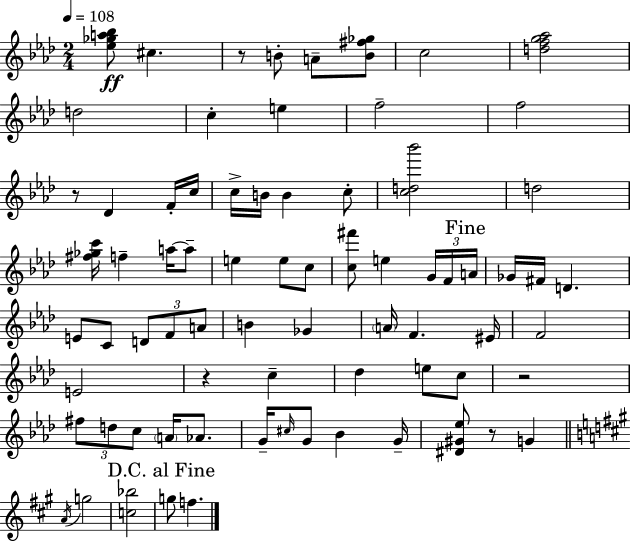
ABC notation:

X:1
T:
M:2/4
L:1/8
Q:1/4=108
K:Fm
!ff![e_g=ab] ^c3 | z .=B !tenuto!=A [=B^f_g] | c4 | [=dfga]4 |
=d4 | .c2 =e2 | !tenuto!f4 | f4 |
z D2 .F/2 c/2 | !accent!c/2 =B/2 =B2 .c | [c=db']4 | =d4 |
[^f_gc']/2 !tenuto!=f2 =a/2- !tenuto!=a | =e2 =e c | [c^f'] =e2 (3G/2 =F/2 =A/2 "^Fine"| _G/2 ^F/2 =D3 |
=E C (3=D F =A | =B2 _G2 | =A/2 F3 ^E/2 | F4 |
=E4 | z2 !tenuto!c2 | d2 =e c | z4 |
(3^f =d c =A/2 _A3/2 | !tenuto!G/2 {^c/2} G B2 !tenuto!G/2 | [^D^Ge] z =G2 ||
K:A
{/A/2} =g4 | [=c_b]4 | =g =f3 "^D.C. al Fine"|]